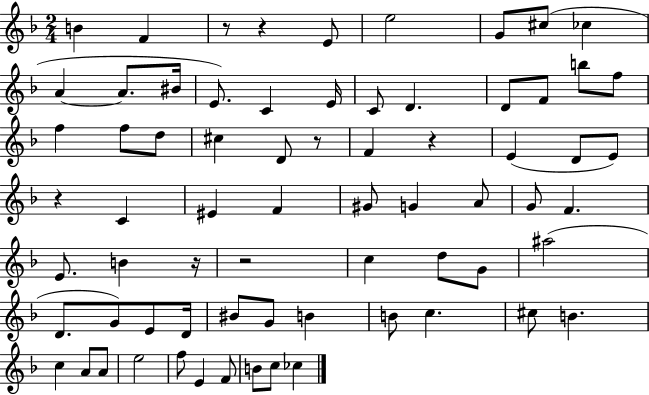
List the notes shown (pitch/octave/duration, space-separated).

B4/q F4/q R/e R/q E4/e E5/h G4/e C#5/e Cb5/q A4/q A4/e. B#4/s E4/e. C4/q E4/s C4/e D4/q. D4/e F4/e B5/e F5/e F5/q F5/e D5/e C#5/q D4/e R/e F4/q R/q E4/q D4/e E4/e R/q C4/q E#4/q F4/q G#4/e G4/q A4/e G4/e F4/q. E4/e. B4/q R/s R/h C5/q D5/e G4/e A#5/h D4/e. G4/e E4/e D4/s B#4/e G4/e B4/q B4/e C5/q. C#5/e B4/q. C5/q A4/e A4/e E5/h F5/e E4/q F4/e B4/e C5/e Cb5/q